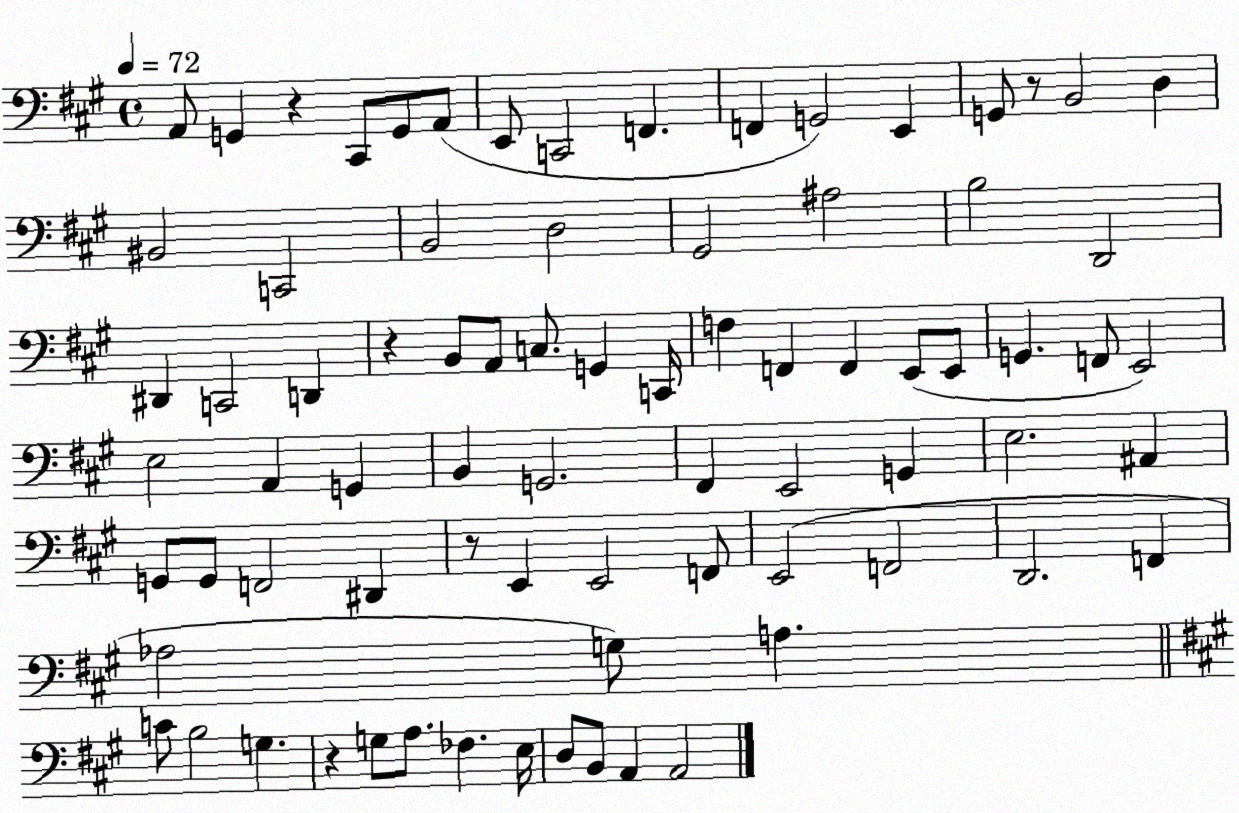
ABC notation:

X:1
T:
M:C
L:1/8
Q:1/4=72
K:A clef=bass
A,, =G,,2 z2 C,, =G,, (A,, | E,, =C,,4 =F,,3 | =F,,2 =G,,4) E,,2 | =G,, z B,,4 D,2 |
^B,,4 =C,,4 | B,,4 D,4 | G,,4 ^A,4 | B,4 D,,4 |
^D,,2 =C,,4 =D,,2 | z2 B,, A,, =C,3/2 =G,,2 =C,,/2 | =F,2 =F,,2 =F,,2 (E,, E,, | =G,,3 =F,, E,,4) |
E,4 A,,2 =G,,2 | B,,2 =G,,6 | F,,2 E,,4 =G,,2 | E,6 ^A,,2 |
=G,, =G,, =F,,4 ^D,,2 | z E,,2 E,,4 =F,, | (E,,4 =F,,4 | D,,6 =F,,2 |
_A,4 =G,) =A,3 ||
K:A clef=bass
=C B,4 =G,3 | z2 =G, A,3/2 _F,3 E,/2 | D, B,, A,,2 A,,4 |]